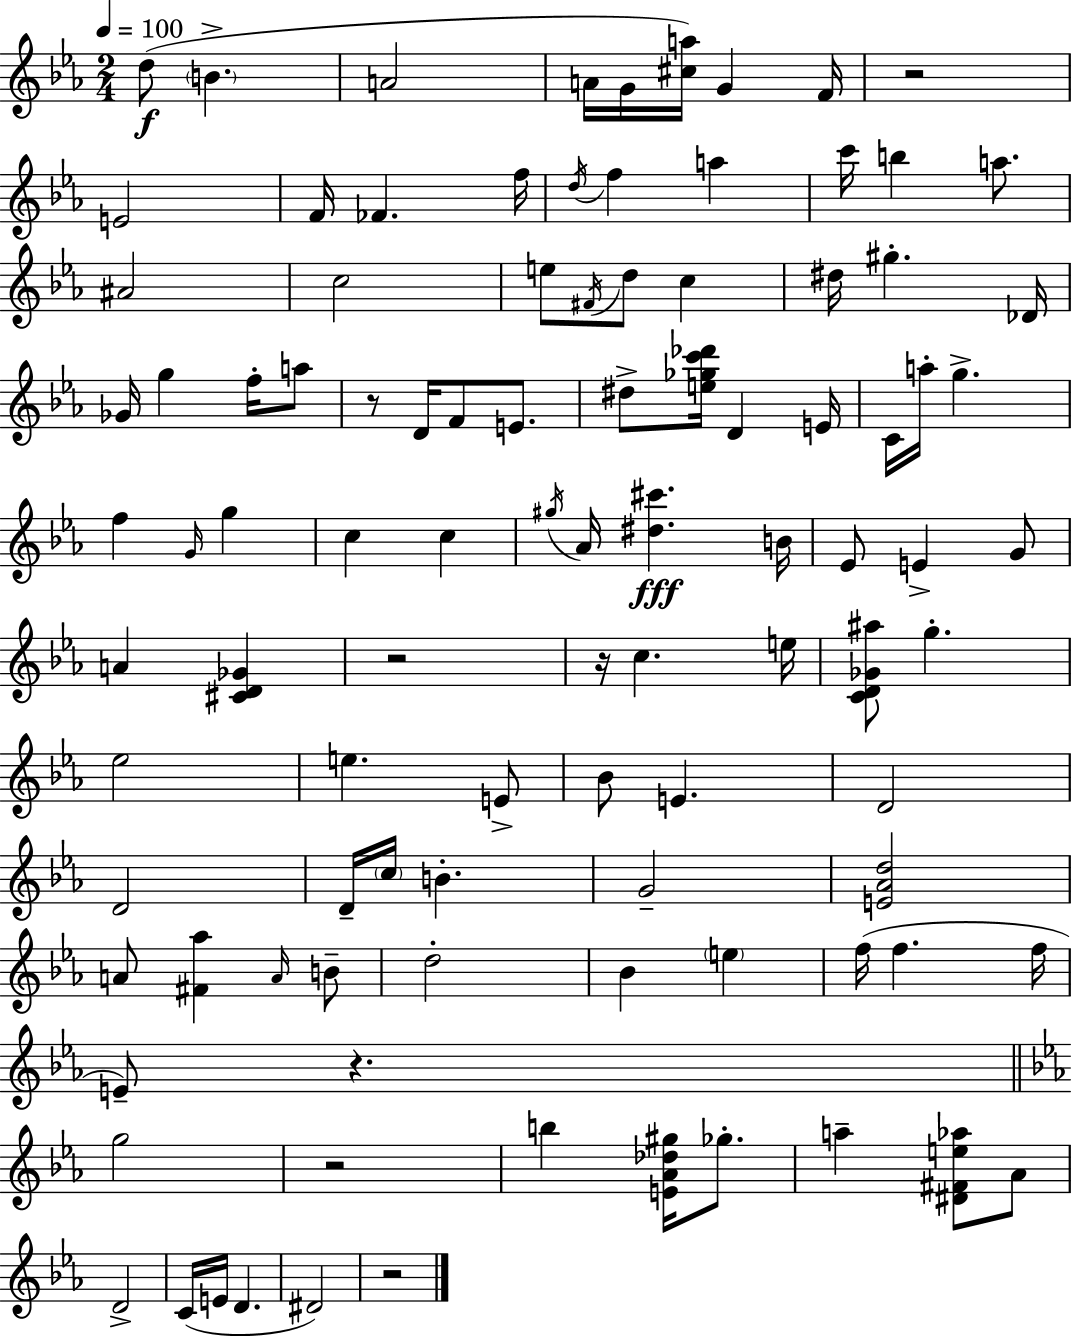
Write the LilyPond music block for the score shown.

{
  \clef treble
  \numericTimeSignature
  \time 2/4
  \key ees \major
  \tempo 4 = 100
  d''8(\f \parenthesize b'4.-> | a'2 | a'16 g'16 <cis'' a''>16) g'4 f'16 | r2 | \break e'2 | f'16 fes'4. f''16 | \acciaccatura { d''16 } f''4 a''4 | c'''16 b''4 a''8. | \break ais'2 | c''2 | e''8 \acciaccatura { fis'16 } d''8 c''4 | dis''16 gis''4.-. des'16 | \break ges'16 g''4 f''16-. a''8 | r8 d'16 f'8 e'8. | dis''8-> <e'' ges'' c''' des'''>16 d'4 e'16 | c'16 a''16-. g''4.-> | \break f''4 \grace { g'16 } g''4 | c''4 c''4 | \acciaccatura { gis''16 } aes'16 <dis'' cis'''>4.\fff b'16 | ees'8 e'4-> g'8 | \break a'4 <cis' d' ges'>4 | r2 | r16 c''4. e''16 | <c' d' ges' ais''>8 g''4.-. | \break ees''2 | e''4. e'8-> | bes'8 e'4. | d'2 | \break d'2 | d'16-- \parenthesize c''16 b'4.-. | g'2-- | <e' aes' d''>2 | \break a'8 <fis' aes''>4 \grace { a'16 } b'8-- | d''2-. | bes'4 \parenthesize e''4 | f''16( f''4. f''16 | \break e'8--) r4. | \bar "||" \break \key ees \major g''2 | r2 | b''4 <e' aes' des'' gis''>16 ges''8.-. | a''4-- <dis' fis' e'' aes''>8 aes'8 | \break d'2-> | c'16( e'16 d'4. | dis'2) | r2 | \break \bar "|."
}